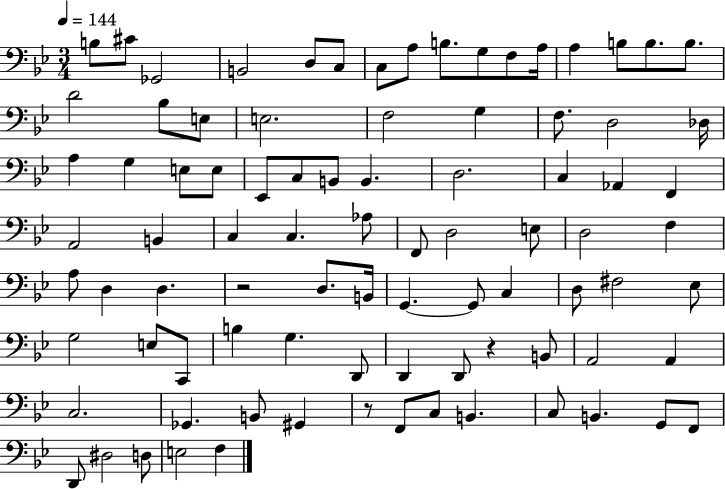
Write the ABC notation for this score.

X:1
T:
M:3/4
L:1/8
Q:1/4=144
K:Bb clef=bass
=B, ^C _G,,4 | =B,,4 D, C, | C, A, =B,3/2 G, F, A,/2 | A,2 =B, =B,3/2 =B,3/2 |
D4 B, =E, | =E,6 | F,4 G,2 | F,3/2 D,4 _D,/2 |
A,2 G,2 =E, =E, | E,, C, =B,, =B,,3 | D,6 | C,2 _A,,2 F,,2 |
A,,4 =B,,2 | C,2 C,3 _A, | F,, D,4 =E, | D,4 F,2 |
A, D,2 D,3 | z4 D,3/2 =B,,/2 | G,,3- G,, C,2 | D, ^F,4 E, |
G,4 =E, C,, | =B,2 G,3 D,, | D,,2 D,, z2 =B,, | A,,4 A,,2 |
C,6 | _G,,3 =B,, ^G,,2 | z F,, C, =B,,3 | C, =B,,3 G,, F,, |
D,, ^D,4 =D, | =E,4 F,2 |]